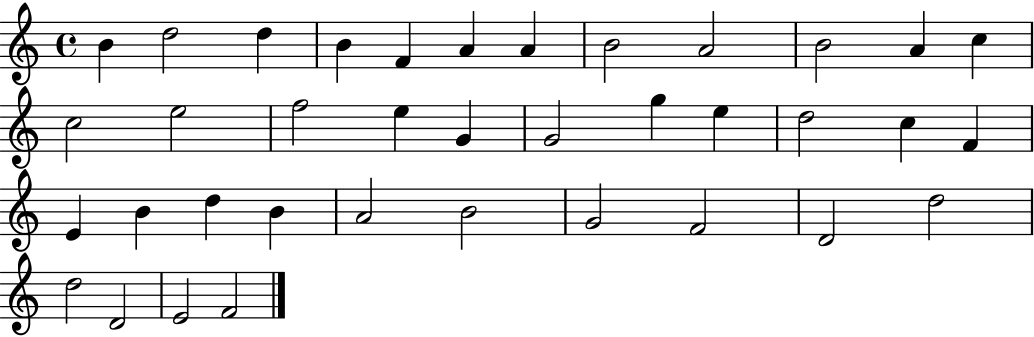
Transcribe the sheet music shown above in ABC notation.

X:1
T:
M:C
L:1/8
K:C
B2 d4 d2 | B2 F2 A2 A2 | B4 A4 | B4 A2 c2 |
c4 e4 | f4 e2 G2 | G4 g2 e2 | d4 c2 F2 |
E2 B2 d2 B2 | A4 B4 | G4 F4 | D4 d4 |
d4 D4 | E4 F4 |]